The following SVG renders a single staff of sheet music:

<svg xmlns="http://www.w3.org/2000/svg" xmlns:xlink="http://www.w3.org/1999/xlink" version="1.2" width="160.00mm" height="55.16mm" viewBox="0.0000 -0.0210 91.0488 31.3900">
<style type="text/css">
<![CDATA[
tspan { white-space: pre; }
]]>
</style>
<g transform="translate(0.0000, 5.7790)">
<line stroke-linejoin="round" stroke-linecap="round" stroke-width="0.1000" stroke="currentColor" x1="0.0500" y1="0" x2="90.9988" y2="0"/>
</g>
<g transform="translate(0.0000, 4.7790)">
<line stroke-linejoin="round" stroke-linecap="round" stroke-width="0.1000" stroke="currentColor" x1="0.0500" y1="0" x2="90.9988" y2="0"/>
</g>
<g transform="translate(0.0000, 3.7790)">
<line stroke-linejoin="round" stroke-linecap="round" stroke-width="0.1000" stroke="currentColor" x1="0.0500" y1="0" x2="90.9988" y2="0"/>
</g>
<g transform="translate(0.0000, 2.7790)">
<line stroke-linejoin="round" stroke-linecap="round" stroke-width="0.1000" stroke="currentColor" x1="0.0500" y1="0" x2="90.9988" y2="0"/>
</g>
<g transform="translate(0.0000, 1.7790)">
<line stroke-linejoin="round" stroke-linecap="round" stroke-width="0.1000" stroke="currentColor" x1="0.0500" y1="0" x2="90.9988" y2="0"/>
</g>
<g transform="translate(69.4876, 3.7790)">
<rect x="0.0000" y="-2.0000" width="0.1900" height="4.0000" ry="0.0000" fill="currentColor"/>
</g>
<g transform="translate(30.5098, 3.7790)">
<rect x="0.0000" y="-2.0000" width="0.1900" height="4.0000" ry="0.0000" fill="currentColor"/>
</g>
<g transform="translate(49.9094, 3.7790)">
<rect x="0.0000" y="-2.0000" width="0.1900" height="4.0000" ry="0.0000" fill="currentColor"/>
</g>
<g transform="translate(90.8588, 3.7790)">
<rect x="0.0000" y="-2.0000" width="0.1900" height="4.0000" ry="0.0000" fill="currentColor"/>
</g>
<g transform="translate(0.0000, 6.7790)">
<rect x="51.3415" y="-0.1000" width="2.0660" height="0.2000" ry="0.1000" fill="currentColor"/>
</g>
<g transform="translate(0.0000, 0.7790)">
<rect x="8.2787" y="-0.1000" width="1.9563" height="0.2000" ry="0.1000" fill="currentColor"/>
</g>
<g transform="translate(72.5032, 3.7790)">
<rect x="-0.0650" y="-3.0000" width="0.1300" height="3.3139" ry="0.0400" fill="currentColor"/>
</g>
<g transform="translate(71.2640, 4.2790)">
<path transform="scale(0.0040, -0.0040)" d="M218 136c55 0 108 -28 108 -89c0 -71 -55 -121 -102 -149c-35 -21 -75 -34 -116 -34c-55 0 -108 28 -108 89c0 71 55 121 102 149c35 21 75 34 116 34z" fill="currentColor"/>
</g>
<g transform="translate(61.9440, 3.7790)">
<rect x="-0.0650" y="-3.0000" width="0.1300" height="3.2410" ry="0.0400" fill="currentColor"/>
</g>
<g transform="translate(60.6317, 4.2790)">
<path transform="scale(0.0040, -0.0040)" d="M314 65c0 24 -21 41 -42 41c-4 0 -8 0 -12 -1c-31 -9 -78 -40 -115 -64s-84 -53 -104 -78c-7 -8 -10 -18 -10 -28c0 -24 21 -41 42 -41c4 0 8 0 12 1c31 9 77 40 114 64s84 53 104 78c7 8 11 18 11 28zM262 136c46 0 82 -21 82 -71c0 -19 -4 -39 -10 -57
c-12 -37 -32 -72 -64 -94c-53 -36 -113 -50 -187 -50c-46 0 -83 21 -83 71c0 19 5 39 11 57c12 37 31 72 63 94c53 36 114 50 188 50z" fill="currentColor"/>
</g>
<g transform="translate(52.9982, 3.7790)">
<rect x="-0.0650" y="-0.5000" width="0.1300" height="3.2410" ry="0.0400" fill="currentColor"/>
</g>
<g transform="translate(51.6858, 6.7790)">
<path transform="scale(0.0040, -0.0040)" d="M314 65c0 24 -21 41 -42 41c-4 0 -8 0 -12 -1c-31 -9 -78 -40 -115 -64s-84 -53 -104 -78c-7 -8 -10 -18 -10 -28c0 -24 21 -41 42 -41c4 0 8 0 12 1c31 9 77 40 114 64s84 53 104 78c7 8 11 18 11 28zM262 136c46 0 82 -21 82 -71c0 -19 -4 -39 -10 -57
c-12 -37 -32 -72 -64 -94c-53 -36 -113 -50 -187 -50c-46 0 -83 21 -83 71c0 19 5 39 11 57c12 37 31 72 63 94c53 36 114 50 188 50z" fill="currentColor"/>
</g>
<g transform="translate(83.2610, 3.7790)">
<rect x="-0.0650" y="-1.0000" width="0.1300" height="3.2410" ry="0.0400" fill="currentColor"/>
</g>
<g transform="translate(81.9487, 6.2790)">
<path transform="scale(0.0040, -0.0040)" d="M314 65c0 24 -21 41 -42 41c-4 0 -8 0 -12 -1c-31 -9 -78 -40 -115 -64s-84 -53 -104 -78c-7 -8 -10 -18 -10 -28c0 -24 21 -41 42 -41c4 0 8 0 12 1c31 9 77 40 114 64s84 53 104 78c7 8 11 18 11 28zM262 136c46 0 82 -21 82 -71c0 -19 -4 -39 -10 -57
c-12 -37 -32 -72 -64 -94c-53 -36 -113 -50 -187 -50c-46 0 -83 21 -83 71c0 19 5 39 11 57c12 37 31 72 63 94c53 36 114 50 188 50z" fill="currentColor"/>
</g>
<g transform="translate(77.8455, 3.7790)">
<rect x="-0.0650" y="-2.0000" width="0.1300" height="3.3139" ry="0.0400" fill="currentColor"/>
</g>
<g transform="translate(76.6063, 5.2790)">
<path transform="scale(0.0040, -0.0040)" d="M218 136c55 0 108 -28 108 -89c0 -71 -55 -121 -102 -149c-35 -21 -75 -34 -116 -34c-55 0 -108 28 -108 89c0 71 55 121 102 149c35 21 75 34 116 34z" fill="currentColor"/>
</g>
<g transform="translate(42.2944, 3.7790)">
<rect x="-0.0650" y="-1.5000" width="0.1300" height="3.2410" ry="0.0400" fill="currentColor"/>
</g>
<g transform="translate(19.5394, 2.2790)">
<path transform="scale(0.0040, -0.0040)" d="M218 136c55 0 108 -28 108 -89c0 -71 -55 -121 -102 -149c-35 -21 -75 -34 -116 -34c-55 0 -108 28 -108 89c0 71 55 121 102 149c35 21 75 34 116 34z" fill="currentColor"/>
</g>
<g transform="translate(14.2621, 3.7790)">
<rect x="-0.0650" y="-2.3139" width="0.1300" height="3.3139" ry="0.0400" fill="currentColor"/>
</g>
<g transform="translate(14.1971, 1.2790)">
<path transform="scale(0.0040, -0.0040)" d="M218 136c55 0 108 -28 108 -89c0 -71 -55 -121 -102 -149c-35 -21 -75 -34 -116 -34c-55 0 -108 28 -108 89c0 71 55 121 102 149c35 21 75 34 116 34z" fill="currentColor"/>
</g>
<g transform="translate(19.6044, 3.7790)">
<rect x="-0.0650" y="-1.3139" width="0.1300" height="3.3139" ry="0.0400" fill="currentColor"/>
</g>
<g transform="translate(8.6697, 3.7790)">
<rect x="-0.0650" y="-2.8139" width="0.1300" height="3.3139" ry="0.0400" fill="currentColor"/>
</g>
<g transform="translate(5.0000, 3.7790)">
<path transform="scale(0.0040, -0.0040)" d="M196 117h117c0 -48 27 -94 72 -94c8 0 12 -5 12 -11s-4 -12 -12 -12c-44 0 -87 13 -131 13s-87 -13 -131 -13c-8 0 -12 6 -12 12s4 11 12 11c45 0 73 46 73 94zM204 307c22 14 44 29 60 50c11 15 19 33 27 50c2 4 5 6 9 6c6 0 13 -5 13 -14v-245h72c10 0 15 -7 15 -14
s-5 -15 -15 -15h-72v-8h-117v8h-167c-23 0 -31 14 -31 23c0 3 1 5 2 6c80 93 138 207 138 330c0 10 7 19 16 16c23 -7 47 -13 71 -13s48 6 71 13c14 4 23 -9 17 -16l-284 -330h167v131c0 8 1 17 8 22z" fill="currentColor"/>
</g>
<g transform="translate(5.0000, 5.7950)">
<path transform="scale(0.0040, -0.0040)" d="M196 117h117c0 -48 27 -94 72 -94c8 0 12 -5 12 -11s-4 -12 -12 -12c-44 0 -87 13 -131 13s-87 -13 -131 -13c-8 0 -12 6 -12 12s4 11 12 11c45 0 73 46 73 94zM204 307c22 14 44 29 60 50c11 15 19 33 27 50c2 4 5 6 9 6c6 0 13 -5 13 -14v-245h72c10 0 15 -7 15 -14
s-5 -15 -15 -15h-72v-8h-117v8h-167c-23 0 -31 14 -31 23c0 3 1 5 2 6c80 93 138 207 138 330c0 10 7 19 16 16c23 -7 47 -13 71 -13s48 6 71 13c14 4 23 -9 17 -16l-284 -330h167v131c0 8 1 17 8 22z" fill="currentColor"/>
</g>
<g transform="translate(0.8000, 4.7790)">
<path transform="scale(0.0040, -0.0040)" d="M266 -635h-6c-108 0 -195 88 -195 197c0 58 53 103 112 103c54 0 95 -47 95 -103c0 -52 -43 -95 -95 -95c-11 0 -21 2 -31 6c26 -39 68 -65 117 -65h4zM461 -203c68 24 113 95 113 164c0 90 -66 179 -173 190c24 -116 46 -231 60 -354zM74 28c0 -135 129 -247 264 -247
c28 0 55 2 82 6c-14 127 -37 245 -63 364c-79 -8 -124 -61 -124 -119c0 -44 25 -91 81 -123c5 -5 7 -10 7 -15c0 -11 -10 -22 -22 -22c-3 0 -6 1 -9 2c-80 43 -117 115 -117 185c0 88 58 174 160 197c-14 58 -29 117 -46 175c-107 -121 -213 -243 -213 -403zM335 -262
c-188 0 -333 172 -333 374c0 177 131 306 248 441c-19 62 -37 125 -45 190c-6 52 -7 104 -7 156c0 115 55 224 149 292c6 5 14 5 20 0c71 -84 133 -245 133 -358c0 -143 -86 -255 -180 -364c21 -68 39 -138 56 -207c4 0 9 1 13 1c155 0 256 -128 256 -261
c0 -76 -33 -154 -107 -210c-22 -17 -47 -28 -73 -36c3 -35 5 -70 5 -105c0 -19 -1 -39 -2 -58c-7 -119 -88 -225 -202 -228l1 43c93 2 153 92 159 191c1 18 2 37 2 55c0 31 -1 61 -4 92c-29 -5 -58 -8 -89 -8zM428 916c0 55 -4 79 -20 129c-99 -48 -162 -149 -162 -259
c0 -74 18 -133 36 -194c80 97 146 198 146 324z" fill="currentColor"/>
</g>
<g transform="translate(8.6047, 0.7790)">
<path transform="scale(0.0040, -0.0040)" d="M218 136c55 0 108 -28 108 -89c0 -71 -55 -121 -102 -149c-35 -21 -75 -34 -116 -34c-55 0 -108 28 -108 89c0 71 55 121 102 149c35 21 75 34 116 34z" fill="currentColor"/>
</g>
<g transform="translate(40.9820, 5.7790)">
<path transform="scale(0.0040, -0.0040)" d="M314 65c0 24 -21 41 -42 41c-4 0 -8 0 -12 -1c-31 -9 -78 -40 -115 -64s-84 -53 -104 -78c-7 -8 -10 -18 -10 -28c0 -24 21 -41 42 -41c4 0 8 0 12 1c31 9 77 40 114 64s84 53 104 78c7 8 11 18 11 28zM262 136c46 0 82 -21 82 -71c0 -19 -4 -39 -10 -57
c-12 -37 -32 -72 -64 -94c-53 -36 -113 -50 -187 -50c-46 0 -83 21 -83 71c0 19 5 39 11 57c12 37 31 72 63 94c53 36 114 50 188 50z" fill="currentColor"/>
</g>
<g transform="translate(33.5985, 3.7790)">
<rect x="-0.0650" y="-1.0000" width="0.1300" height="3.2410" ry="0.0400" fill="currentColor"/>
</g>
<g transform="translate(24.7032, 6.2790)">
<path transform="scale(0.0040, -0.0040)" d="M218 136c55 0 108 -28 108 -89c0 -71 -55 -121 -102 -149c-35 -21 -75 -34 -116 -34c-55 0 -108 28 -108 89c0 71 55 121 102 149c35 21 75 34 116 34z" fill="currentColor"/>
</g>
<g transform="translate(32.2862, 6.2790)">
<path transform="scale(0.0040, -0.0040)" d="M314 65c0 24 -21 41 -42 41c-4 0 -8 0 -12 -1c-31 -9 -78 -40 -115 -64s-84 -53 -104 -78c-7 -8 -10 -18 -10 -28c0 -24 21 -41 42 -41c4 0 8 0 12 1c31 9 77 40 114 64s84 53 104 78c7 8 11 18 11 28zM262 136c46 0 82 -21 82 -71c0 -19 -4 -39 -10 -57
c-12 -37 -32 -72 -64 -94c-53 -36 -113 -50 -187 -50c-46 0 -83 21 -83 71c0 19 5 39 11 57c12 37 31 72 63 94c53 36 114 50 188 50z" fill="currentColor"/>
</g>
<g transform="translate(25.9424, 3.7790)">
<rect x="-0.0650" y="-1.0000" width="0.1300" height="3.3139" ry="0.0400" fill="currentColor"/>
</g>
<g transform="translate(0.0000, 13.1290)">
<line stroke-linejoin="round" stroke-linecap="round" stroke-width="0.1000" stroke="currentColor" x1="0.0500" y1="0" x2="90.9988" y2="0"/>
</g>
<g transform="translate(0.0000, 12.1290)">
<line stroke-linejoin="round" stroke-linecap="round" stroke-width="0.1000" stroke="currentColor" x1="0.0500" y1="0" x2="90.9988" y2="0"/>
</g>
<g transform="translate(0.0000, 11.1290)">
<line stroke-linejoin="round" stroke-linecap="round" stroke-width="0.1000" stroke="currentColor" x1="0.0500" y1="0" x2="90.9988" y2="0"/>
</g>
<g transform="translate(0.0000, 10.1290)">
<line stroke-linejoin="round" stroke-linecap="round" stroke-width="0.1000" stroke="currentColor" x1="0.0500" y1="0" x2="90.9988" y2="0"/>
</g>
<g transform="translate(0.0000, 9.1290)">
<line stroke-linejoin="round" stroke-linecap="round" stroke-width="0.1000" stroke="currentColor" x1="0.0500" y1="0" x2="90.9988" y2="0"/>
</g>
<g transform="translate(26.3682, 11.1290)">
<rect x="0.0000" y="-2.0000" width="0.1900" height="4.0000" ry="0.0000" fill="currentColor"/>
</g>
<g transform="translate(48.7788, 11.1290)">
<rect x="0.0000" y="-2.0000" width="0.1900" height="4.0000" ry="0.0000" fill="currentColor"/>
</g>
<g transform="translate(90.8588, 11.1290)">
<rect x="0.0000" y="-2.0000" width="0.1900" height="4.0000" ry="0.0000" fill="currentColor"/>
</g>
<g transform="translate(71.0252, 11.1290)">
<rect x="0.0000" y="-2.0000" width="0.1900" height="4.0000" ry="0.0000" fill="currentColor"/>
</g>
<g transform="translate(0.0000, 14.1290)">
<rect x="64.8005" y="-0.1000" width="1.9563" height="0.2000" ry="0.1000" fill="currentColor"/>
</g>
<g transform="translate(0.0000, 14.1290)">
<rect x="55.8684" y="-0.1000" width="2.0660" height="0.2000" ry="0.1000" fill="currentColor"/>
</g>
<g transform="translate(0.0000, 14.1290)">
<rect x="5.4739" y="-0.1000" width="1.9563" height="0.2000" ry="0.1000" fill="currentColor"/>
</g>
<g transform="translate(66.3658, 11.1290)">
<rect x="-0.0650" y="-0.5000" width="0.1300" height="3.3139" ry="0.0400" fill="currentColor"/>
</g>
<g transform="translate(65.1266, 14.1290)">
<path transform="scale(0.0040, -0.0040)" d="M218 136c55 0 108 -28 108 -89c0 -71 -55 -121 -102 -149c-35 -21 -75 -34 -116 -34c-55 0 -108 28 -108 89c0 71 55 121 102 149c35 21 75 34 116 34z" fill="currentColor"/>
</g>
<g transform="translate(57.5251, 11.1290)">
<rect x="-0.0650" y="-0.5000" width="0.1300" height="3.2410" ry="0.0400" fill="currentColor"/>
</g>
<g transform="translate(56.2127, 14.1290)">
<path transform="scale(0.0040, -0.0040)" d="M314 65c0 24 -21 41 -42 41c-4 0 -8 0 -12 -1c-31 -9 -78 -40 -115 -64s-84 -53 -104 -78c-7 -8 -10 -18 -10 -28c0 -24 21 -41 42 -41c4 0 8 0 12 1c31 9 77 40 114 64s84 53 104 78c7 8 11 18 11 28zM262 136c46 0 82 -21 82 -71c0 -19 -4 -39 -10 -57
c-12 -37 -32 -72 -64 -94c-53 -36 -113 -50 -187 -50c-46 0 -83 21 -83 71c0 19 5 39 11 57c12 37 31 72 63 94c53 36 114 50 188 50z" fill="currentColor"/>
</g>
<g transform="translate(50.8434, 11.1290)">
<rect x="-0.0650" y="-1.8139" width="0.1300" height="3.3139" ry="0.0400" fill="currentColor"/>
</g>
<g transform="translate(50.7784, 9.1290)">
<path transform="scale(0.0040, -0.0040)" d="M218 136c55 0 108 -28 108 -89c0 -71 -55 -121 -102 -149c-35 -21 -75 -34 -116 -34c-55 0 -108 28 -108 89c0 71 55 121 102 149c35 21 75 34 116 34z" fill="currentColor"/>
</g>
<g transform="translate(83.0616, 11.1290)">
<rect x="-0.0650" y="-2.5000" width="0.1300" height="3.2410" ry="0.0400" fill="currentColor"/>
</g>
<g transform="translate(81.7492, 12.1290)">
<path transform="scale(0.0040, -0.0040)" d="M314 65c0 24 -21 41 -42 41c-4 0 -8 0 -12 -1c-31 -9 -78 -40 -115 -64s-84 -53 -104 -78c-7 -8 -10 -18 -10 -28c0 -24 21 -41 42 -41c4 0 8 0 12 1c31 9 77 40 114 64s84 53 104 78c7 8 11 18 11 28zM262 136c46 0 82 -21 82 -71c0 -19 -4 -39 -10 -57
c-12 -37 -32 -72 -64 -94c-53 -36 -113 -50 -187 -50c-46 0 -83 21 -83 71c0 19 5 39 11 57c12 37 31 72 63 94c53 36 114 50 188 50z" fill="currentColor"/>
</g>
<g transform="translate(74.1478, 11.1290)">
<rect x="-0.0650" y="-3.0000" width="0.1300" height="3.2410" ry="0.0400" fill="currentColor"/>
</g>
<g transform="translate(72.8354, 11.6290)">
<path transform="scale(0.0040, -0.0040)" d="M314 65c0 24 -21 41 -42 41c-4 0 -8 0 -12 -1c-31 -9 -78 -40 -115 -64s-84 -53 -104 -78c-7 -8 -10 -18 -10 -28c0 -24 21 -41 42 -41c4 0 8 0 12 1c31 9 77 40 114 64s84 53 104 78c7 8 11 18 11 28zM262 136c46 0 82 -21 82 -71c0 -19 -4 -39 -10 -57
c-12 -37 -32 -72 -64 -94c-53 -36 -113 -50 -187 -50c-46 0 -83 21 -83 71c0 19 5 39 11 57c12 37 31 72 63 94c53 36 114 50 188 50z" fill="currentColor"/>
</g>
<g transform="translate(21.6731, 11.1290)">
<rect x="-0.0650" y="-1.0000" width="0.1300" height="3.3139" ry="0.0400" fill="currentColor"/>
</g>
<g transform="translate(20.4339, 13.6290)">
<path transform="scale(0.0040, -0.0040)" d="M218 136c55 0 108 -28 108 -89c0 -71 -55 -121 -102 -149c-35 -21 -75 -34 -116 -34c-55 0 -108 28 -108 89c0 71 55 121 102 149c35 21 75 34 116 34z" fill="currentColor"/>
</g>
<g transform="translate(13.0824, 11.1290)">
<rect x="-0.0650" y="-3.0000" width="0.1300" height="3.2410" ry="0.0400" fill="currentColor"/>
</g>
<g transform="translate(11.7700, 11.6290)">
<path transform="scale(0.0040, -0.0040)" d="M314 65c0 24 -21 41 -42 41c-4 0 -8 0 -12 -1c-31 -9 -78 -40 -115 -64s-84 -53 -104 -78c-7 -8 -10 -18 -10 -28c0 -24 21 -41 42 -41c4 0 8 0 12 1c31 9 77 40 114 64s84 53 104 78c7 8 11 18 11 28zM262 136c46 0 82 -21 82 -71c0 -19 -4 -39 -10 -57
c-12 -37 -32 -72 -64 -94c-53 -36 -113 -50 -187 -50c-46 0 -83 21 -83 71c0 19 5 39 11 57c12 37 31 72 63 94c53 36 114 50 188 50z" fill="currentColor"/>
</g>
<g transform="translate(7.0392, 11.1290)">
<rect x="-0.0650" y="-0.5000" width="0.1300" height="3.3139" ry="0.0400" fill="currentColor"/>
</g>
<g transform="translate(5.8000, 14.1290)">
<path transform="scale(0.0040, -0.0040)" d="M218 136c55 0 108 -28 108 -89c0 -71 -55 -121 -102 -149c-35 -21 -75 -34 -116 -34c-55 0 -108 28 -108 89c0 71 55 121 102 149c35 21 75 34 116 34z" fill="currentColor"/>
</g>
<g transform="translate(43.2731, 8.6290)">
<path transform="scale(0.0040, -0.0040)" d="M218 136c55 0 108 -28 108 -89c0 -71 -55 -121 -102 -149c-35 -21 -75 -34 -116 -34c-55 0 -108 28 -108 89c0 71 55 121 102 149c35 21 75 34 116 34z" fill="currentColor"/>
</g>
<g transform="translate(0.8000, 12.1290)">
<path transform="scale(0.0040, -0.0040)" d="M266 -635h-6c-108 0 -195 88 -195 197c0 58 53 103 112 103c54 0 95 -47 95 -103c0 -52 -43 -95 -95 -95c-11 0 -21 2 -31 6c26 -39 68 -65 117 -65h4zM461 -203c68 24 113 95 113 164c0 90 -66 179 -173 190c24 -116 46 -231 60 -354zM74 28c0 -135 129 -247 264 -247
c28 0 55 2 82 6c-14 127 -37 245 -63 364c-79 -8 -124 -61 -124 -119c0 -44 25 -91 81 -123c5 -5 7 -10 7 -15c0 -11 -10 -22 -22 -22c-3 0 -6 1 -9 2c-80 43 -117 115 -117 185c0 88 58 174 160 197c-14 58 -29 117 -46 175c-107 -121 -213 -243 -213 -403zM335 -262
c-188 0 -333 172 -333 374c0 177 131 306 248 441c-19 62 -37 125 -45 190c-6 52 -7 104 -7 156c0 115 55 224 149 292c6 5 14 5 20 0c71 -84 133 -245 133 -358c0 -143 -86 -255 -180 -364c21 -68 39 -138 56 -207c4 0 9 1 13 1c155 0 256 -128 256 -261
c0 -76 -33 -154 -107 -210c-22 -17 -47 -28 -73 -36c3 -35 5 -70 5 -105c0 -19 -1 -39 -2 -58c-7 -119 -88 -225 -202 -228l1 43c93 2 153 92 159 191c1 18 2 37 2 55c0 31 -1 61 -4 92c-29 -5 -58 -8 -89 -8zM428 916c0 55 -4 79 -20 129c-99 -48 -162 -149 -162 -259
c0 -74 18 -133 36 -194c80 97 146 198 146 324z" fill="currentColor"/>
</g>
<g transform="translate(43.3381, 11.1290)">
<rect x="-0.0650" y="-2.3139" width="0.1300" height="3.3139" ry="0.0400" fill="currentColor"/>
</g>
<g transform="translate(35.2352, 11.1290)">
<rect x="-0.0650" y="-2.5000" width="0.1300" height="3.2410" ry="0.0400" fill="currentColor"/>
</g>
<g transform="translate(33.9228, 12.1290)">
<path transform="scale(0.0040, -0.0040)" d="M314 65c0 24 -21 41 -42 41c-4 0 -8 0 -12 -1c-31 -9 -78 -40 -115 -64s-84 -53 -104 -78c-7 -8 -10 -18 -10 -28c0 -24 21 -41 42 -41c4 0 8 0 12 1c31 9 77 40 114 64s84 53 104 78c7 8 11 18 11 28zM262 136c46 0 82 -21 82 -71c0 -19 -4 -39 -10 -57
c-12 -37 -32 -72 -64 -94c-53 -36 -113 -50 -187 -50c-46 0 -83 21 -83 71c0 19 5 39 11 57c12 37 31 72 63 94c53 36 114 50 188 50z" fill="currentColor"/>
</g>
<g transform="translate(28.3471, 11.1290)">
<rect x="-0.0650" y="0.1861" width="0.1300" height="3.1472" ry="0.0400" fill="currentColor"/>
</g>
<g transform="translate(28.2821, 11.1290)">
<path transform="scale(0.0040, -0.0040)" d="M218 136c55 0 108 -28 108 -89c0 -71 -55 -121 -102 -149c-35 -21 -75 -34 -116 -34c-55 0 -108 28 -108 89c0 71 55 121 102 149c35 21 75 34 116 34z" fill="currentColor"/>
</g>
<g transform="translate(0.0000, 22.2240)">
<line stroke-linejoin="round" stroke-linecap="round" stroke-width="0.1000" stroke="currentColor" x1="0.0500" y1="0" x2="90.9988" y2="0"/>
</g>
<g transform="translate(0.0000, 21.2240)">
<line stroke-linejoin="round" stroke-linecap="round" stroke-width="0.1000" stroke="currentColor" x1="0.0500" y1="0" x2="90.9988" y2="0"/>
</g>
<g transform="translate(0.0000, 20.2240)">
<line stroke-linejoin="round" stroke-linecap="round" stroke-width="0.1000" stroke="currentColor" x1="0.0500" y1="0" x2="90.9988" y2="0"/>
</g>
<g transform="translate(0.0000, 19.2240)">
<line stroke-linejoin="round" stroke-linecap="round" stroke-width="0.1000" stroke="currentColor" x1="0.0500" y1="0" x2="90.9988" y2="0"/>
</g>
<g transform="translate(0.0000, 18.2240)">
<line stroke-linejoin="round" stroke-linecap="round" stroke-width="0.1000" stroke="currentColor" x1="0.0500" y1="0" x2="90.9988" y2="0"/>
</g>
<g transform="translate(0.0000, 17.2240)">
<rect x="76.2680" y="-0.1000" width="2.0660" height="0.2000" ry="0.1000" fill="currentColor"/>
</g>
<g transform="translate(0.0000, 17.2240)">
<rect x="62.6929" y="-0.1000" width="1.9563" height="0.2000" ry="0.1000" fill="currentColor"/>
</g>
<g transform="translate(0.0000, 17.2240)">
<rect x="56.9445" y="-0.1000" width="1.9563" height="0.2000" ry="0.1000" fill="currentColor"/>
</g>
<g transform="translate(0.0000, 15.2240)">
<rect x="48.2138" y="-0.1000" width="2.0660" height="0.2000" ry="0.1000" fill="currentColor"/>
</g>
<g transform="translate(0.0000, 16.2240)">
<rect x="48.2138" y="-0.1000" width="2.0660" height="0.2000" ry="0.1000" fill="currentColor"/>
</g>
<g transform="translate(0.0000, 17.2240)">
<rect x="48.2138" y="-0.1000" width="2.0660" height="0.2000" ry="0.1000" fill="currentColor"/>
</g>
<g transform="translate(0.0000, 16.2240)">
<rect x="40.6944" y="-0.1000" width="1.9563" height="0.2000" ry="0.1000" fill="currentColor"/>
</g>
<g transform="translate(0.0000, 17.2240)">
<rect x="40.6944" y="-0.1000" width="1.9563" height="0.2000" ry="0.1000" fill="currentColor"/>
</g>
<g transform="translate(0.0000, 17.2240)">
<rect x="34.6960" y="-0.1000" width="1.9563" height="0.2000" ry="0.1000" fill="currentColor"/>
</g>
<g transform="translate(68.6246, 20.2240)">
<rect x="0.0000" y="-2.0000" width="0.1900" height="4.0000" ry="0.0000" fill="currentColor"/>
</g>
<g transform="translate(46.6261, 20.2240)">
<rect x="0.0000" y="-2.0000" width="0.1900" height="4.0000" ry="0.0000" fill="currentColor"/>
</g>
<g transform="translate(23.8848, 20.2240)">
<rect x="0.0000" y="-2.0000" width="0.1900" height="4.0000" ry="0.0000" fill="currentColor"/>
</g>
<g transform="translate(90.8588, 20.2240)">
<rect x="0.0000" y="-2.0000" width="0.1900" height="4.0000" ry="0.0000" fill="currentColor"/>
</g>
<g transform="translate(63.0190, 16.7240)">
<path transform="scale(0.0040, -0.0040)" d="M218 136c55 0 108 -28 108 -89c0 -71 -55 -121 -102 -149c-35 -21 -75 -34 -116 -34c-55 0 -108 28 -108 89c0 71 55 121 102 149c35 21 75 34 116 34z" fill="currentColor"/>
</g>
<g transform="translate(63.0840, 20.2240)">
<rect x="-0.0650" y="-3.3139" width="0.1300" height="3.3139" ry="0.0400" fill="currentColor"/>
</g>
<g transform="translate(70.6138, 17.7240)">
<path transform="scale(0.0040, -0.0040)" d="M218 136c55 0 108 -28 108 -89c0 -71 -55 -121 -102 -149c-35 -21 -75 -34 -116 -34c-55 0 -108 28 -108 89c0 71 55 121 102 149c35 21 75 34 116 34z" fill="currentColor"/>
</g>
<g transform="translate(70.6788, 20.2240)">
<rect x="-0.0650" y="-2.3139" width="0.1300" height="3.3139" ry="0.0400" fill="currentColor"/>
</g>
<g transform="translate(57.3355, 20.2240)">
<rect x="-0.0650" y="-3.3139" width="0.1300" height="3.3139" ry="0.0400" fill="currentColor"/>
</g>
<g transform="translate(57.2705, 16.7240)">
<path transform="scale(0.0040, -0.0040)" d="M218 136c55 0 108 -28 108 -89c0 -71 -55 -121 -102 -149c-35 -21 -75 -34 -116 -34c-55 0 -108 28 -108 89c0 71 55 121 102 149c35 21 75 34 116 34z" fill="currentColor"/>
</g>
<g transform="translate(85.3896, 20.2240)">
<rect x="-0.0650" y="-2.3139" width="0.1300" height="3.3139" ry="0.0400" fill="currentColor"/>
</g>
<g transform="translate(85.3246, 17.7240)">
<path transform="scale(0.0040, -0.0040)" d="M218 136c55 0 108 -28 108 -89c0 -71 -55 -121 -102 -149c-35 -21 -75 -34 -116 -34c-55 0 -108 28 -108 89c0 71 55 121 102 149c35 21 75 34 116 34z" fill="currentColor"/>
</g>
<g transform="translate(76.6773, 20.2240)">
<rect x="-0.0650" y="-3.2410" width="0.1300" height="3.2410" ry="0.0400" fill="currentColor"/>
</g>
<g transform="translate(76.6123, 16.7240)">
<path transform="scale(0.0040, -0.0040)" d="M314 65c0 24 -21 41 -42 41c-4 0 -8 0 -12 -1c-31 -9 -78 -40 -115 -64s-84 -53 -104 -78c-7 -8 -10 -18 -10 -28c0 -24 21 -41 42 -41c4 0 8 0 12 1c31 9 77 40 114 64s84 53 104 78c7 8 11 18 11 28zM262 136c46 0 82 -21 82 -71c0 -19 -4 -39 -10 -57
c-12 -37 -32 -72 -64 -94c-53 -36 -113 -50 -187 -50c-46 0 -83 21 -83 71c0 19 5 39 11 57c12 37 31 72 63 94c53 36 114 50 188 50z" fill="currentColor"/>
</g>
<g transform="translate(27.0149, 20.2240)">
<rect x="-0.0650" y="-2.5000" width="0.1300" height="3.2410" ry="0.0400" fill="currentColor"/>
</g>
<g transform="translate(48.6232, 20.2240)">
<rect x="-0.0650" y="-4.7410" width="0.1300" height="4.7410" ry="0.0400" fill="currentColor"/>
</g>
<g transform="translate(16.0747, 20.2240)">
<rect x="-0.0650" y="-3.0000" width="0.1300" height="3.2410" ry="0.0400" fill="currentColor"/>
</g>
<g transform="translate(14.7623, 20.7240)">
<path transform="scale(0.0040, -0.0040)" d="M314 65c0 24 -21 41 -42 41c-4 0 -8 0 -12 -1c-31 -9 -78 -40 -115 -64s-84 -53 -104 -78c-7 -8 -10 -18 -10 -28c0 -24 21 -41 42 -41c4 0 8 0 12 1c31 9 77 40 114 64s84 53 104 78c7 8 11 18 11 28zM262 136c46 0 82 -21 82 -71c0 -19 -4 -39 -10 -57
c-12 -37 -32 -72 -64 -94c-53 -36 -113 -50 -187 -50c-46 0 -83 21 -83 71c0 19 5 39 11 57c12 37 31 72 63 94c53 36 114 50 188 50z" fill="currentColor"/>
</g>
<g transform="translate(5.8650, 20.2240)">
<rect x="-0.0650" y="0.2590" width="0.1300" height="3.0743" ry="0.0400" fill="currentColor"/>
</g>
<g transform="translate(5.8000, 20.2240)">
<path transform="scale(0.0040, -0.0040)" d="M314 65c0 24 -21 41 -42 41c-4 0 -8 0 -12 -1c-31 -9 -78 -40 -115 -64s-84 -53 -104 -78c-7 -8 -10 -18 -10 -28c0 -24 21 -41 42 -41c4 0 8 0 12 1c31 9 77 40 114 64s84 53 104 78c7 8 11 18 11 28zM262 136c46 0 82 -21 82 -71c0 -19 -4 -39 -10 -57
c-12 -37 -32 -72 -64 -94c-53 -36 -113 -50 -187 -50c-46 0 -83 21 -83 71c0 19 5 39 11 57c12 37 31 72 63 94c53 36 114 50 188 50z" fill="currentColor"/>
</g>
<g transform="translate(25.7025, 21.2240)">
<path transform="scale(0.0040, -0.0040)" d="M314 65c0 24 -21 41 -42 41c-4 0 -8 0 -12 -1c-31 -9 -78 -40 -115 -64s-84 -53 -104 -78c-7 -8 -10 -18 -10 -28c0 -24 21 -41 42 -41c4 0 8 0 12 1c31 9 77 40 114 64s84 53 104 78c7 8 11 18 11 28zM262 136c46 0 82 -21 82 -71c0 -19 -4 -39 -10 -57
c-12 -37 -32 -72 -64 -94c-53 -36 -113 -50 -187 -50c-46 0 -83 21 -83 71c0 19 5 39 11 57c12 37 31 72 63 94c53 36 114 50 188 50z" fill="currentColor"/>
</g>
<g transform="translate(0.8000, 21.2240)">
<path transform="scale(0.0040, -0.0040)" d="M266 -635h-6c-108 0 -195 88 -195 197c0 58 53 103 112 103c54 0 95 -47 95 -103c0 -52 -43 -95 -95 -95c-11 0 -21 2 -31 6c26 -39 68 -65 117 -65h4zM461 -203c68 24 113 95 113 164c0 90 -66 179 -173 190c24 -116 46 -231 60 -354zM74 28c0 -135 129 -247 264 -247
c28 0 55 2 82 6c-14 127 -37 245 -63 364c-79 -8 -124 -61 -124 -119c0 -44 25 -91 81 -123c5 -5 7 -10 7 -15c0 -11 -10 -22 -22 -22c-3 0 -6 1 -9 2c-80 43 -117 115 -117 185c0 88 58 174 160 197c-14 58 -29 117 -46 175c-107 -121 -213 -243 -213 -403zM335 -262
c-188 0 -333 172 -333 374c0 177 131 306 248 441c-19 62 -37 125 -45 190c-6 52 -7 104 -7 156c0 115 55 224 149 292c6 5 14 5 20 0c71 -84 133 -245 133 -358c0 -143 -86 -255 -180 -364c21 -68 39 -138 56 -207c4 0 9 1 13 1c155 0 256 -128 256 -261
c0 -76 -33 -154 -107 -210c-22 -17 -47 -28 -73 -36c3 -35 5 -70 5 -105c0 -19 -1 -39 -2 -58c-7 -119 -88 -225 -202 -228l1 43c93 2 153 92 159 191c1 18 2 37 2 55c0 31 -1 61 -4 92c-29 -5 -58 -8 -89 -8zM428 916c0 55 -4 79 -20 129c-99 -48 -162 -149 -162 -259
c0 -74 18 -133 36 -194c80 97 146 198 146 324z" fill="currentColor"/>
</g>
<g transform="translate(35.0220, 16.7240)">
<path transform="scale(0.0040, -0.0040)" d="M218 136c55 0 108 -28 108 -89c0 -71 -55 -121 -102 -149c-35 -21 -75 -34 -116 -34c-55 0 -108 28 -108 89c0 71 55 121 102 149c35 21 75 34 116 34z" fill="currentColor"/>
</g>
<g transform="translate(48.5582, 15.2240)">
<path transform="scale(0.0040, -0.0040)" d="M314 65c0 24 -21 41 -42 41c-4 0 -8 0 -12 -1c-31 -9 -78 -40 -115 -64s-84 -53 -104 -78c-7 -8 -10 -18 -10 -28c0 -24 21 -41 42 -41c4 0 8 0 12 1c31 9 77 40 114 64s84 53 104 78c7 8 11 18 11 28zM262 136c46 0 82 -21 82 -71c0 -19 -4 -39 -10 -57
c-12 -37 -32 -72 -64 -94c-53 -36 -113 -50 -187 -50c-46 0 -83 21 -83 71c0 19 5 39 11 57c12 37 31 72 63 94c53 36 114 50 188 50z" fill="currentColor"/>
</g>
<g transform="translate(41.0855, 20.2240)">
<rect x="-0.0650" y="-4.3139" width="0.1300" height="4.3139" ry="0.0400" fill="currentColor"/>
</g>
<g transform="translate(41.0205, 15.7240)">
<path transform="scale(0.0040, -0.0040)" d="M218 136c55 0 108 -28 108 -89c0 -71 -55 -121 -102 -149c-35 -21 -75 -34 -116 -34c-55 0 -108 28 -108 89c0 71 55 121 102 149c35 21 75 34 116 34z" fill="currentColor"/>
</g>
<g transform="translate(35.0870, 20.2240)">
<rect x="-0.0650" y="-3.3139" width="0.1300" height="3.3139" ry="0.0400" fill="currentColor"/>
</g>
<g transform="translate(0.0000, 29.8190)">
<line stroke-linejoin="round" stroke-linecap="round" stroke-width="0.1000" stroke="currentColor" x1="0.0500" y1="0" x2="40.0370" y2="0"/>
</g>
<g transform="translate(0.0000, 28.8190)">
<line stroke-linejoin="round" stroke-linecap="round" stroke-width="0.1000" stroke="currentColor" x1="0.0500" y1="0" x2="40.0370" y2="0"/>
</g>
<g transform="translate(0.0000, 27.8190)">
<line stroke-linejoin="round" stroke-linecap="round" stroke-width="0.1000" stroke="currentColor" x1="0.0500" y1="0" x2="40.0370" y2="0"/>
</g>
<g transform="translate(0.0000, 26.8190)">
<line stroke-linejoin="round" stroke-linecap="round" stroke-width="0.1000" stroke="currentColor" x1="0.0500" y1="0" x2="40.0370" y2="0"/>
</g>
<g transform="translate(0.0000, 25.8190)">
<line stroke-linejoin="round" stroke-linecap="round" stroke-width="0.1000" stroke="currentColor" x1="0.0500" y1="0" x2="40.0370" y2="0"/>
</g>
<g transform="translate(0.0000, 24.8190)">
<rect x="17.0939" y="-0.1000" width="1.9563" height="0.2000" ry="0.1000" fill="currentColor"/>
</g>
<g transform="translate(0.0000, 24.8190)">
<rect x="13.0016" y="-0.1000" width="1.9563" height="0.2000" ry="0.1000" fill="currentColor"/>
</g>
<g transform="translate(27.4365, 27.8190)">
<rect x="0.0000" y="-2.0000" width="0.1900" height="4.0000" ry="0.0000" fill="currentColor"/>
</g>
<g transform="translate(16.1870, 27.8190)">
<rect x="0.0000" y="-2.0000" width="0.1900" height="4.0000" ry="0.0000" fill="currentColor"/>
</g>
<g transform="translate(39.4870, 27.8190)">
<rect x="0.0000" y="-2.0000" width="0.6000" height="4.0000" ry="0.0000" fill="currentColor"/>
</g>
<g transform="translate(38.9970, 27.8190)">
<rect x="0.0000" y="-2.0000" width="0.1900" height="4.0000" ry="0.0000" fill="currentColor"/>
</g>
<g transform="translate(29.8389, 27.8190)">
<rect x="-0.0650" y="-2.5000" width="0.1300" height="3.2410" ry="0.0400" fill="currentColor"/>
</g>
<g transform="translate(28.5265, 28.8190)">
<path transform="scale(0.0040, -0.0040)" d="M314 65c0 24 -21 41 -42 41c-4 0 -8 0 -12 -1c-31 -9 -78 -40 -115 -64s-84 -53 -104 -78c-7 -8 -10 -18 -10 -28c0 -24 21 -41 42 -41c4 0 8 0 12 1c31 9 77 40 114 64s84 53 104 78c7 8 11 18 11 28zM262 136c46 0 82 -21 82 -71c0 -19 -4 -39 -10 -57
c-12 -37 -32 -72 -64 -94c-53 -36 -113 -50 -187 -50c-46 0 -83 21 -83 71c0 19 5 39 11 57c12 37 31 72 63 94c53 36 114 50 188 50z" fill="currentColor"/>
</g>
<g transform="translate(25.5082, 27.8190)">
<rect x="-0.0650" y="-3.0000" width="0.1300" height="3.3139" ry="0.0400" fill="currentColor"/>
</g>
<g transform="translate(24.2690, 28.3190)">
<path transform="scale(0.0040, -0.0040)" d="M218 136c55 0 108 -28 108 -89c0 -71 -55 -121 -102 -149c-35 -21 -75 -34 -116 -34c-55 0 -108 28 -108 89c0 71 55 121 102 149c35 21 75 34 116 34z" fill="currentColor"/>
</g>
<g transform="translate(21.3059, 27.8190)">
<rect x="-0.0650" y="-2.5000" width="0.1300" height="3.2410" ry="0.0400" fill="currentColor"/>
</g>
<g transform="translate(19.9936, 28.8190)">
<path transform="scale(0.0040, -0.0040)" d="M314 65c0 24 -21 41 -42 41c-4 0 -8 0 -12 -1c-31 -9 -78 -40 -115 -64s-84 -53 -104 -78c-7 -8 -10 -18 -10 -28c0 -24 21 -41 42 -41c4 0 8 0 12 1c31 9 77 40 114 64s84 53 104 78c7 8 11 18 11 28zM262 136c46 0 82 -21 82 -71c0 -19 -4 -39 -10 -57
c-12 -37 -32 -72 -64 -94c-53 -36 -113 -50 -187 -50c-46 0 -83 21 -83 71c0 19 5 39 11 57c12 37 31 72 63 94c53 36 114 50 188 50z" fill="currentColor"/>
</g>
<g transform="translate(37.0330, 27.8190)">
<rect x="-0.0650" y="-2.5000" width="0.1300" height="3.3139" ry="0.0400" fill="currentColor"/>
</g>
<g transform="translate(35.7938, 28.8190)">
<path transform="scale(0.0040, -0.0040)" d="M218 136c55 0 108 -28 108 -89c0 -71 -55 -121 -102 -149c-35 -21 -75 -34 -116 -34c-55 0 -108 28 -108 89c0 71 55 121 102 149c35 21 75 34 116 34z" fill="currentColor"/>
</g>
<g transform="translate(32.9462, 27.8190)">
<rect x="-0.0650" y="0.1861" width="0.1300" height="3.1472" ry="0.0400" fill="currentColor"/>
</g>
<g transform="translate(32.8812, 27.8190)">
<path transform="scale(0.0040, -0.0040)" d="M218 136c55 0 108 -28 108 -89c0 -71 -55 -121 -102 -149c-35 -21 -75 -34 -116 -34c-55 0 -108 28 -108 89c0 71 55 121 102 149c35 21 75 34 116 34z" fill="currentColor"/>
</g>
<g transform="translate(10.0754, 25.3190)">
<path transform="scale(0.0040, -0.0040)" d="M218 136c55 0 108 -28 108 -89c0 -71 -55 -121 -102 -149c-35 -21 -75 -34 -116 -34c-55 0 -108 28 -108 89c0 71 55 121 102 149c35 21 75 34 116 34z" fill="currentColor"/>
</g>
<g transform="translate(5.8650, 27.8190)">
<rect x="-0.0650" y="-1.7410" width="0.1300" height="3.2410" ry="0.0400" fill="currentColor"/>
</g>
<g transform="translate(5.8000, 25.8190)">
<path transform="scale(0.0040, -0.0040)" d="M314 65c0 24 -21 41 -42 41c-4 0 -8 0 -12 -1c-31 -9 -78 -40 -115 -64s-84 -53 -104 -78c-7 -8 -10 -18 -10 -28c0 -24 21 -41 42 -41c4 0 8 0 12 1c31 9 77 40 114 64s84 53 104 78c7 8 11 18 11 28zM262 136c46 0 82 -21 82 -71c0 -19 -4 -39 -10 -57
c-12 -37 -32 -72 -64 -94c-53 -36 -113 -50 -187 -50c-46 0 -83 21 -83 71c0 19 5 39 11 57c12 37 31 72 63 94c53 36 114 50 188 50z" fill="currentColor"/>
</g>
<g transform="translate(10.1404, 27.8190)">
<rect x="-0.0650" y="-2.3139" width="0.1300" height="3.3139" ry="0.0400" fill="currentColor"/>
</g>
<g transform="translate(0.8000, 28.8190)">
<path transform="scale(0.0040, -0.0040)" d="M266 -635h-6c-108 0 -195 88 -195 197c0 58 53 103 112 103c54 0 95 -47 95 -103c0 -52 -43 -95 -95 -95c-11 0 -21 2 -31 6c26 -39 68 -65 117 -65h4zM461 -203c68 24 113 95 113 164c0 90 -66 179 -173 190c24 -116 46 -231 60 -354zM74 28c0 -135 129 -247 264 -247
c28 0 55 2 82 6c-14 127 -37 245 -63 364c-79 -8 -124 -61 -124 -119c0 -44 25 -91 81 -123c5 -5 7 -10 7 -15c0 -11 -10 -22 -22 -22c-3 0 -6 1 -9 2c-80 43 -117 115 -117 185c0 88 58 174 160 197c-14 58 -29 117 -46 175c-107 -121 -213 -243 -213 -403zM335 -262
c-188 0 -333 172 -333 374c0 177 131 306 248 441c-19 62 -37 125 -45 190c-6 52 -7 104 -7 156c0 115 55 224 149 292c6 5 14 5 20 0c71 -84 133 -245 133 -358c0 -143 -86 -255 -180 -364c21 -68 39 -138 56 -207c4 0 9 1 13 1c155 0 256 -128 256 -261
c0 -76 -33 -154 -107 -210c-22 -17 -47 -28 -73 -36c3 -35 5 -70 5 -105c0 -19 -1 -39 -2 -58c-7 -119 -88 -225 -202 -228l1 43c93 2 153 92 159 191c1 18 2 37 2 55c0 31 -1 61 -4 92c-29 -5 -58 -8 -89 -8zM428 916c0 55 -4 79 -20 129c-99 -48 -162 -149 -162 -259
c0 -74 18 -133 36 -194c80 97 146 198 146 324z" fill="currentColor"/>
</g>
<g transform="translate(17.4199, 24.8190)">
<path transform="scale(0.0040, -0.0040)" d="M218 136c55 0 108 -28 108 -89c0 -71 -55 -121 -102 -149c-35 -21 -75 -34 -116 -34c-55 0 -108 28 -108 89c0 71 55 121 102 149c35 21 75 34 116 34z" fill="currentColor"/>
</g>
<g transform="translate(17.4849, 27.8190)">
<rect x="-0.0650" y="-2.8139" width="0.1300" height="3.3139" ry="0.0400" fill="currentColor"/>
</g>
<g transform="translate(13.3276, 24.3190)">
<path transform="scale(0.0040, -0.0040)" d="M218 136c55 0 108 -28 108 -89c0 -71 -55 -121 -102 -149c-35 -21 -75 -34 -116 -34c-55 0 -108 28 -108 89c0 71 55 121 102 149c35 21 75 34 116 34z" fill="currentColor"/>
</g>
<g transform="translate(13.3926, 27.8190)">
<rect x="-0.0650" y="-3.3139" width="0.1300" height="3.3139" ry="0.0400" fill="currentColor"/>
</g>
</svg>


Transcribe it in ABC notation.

X:1
T:
M:4/4
L:1/8
K:C
a2 g2 e2 D2 | D4 E4 | C4 A4 | A2 F2 D4 |
C2 A4 D2 | B2 G4 g2 | f2 C4 C2 | A4 G4 |
B4 A4 | G4 b2 d'2 | e'4 b2 b2 | g2 b4 g2 |
f4 g2 b2 | a2 G4 A2 | G4 B2 G2 |]